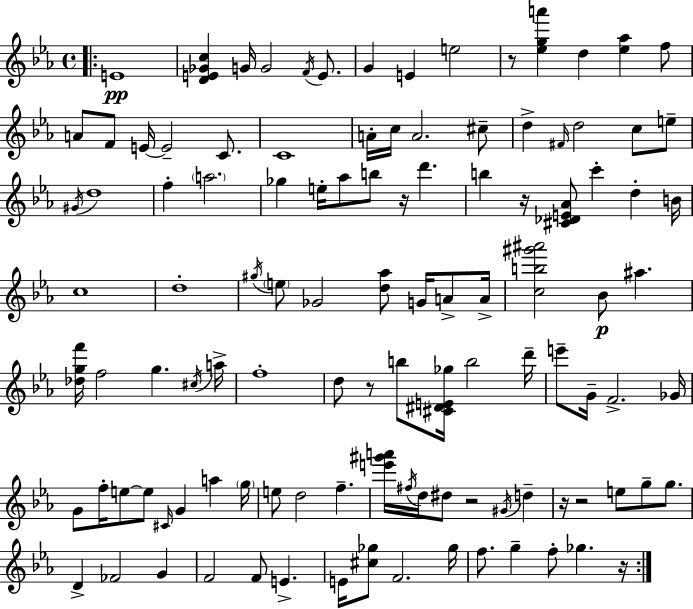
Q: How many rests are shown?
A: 8